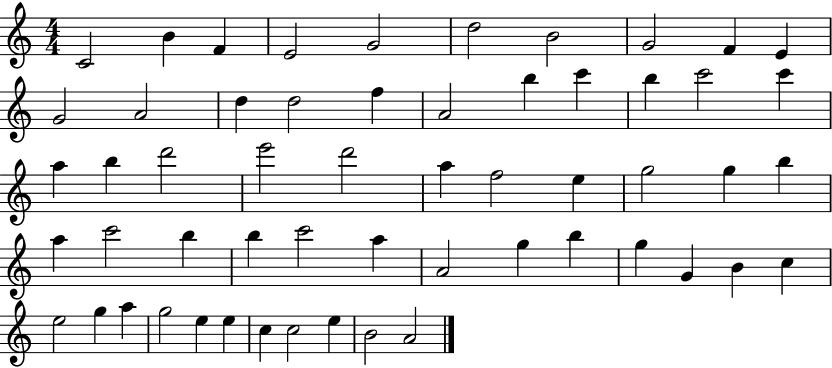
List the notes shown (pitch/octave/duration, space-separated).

C4/h B4/q F4/q E4/h G4/h D5/h B4/h G4/h F4/q E4/q G4/h A4/h D5/q D5/h F5/q A4/h B5/q C6/q B5/q C6/h C6/q A5/q B5/q D6/h E6/h D6/h A5/q F5/h E5/q G5/h G5/q B5/q A5/q C6/h B5/q B5/q C6/h A5/q A4/h G5/q B5/q G5/q G4/q B4/q C5/q E5/h G5/q A5/q G5/h E5/q E5/q C5/q C5/h E5/q B4/h A4/h